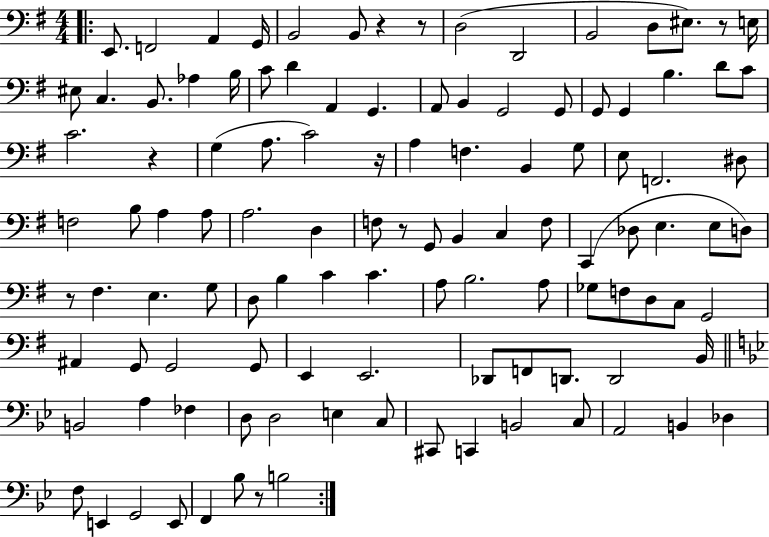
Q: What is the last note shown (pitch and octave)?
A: B3